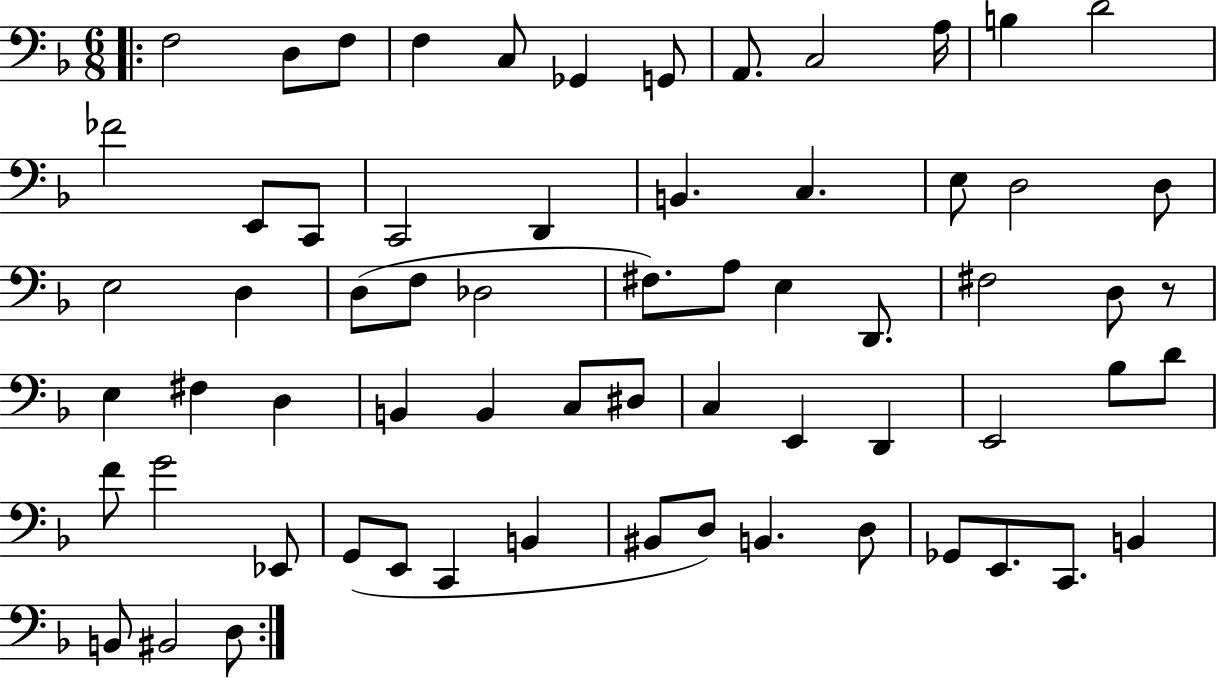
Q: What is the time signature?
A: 6/8